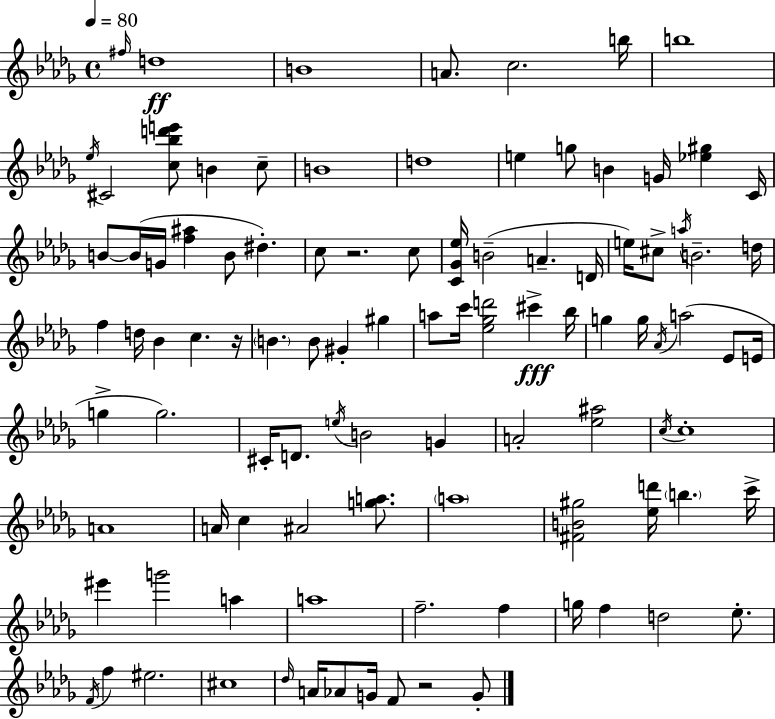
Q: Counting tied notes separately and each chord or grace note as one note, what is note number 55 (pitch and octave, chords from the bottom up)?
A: Eb4